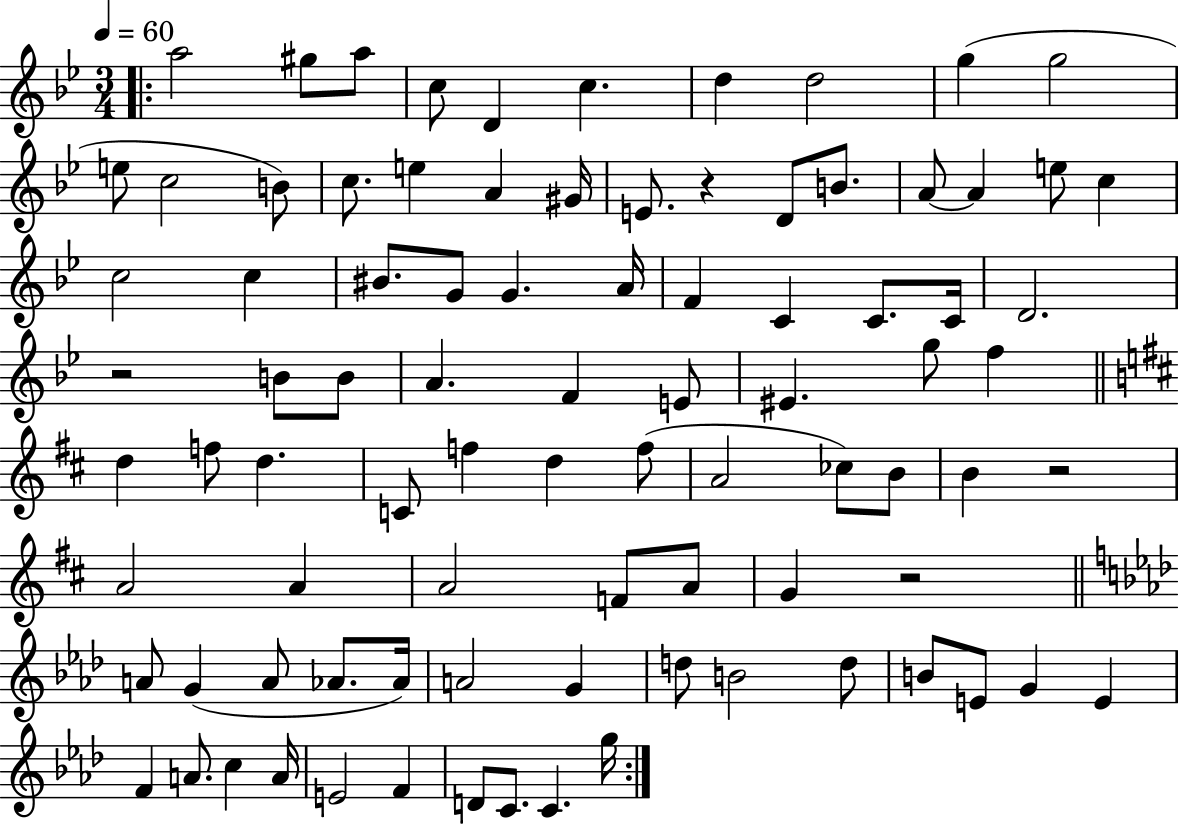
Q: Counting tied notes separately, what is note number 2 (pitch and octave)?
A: G#5